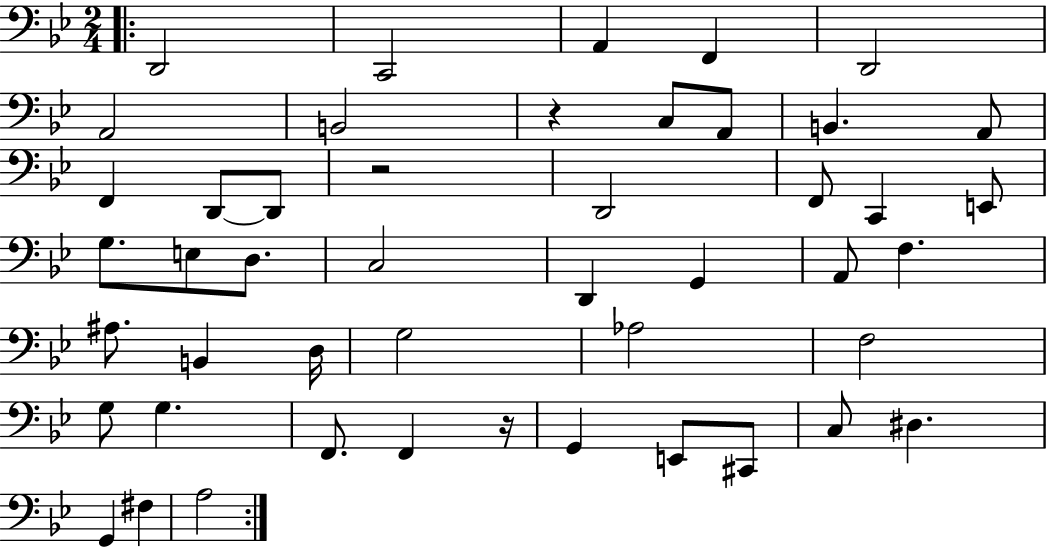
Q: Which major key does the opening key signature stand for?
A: Bb major